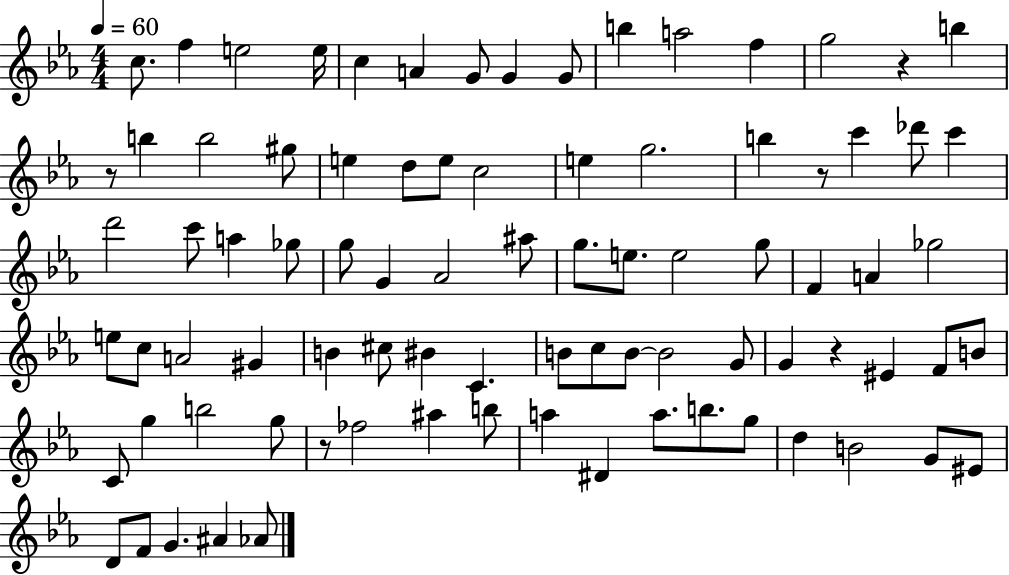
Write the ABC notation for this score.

X:1
T:
M:4/4
L:1/8
Q:1/4=60
K:Eb
c3/2 f2 =e4 =e/2 | c2 =A2 G G2 G | =b2 =a4 f2 | g4 z2 =b2 |
z =b2 =b4 ^g | =e2 d =e c4 | =e2 g6 | =b2 z c'2 _d' c'2 |
d'4 c' =a2 _g | g G2 A4 ^a | g3/2 =e3/2 =e4 g | F2 =A2 _g4 |
=e c =A4 ^G2 | =B2 ^c ^B2 =C3 | =B c =B- =B4 G | G2 z2 ^E2 F =B |
C g2 =b4 g | z _f4 ^a2 =b | =a2 ^D2 =a3/2 =b3/2 g | d2 =B4 G ^E |
D F G3 ^A2 _A |]